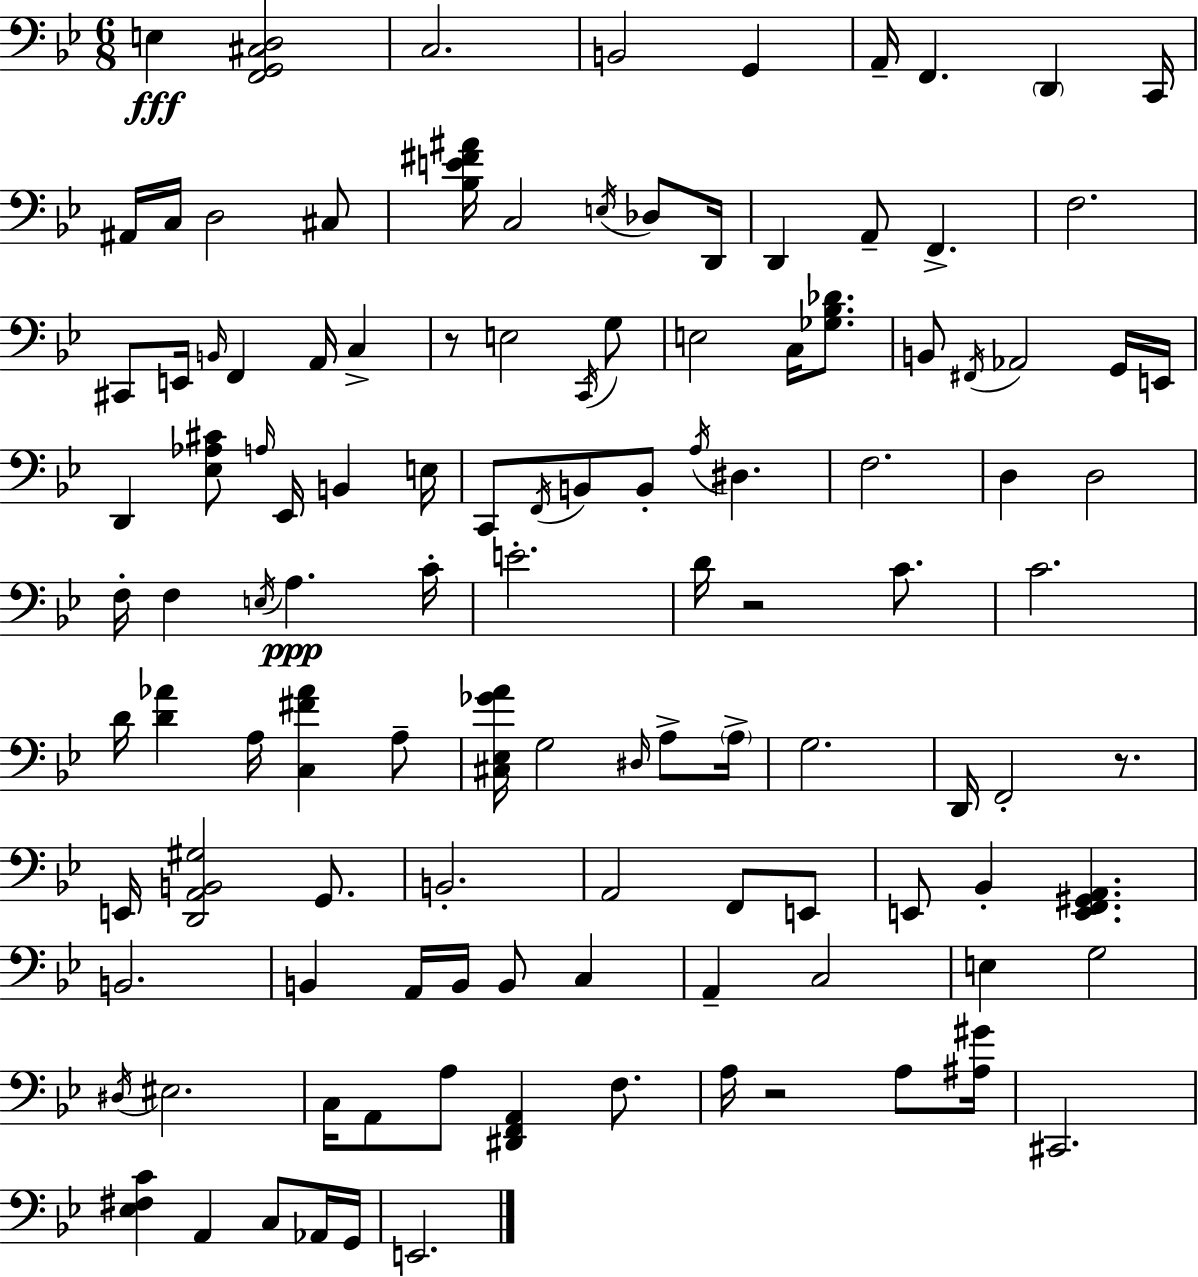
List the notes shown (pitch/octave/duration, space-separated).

E3/q [F2,G2,C#3,D3]/h C3/h. B2/h G2/q A2/s F2/q. D2/q C2/s A#2/s C3/s D3/h C#3/e [Bb3,E4,F#4,A#4]/s C3/h {E3/s} Db3/e D2/s D2/q A2/e F2/q. F3/h. C#2/e E2/s {B2/s} F2/q A2/s C3/q R/e E3/h {C2/s} G3/e E3/h C3/s [Gb3,Bb3,Db4]/e. B2/e {F#2/s} Ab2/h G2/s E2/s D2/q [Eb3,Ab3,C#4]/e {A3/s} Eb2/s B2/q E3/s C2/e {F2/s} B2/e B2/e {A3/s} D#3/q. F3/h. D3/q D3/h F3/s F3/q {E3/s} A3/q. C4/s E4/h. D4/s R/h C4/e. C4/h. D4/s [D4,Ab4]/q A3/s [C3,F#4,Ab4]/q A3/e [C#3,Eb3,Gb4,A4]/s G3/h {D#3/s} A3/e A3/s G3/h. D2/s F2/h R/e. E2/s [D2,A2,B2,G#3]/h G2/e. B2/h. A2/h F2/e E2/e E2/e Bb2/q [E2,F2,G#2,A2]/q. B2/h. B2/q A2/s B2/s B2/e C3/q A2/q C3/h E3/q G3/h {D#3/s} E#3/h. C3/s A2/e A3/e [D#2,F2,A2]/q F3/e. A3/s R/h A3/e [A#3,G#4]/s C#2/h. [Eb3,F#3,C4]/q A2/q C3/e Ab2/s G2/s E2/h.